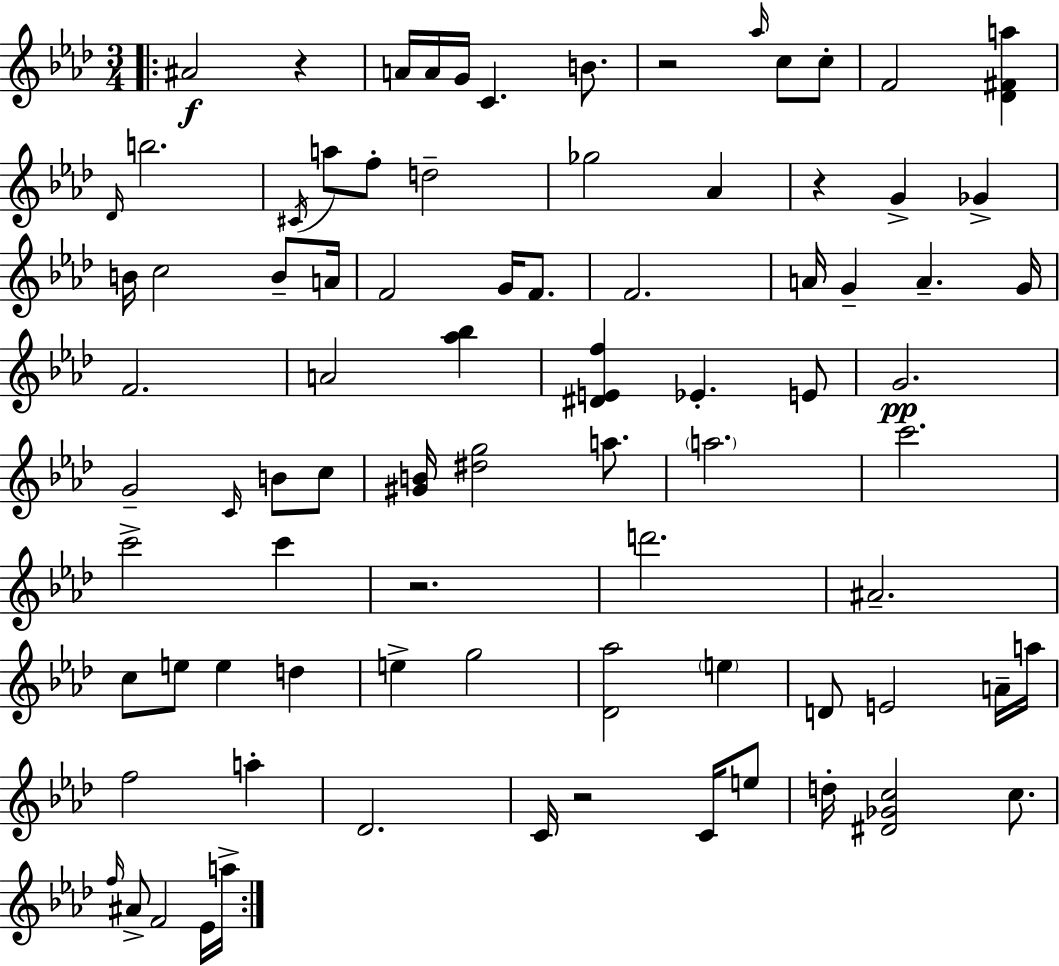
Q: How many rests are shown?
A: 5